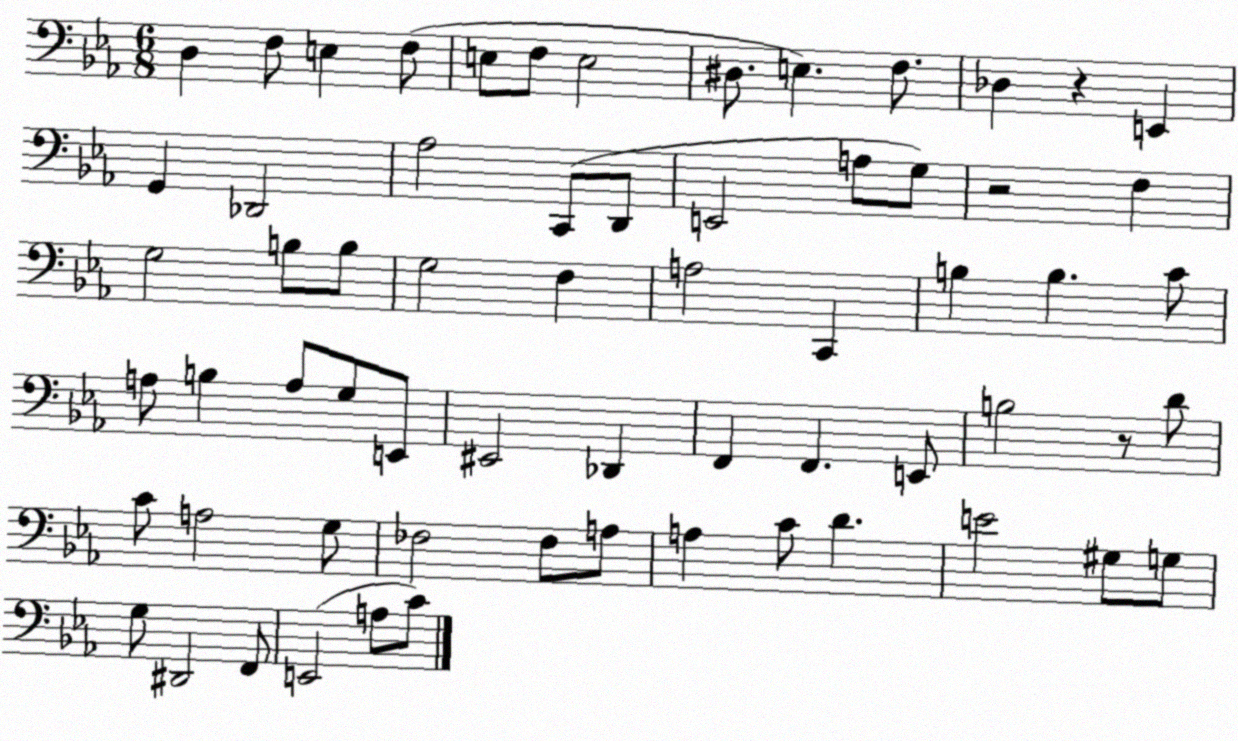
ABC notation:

X:1
T:
M:6/8
L:1/8
K:Eb clef=bass
D,2 F, =E,2 (F, | =E, F, =E,4 | ^D,3/2 =E,3) F,3/2 | _D,2 z2 =E,,2 |
G,,2 _D,,4 | A,4 (C,, D,, | =E,,4 =A, G,) | z4 F,2 |
G,4 =B, =B, | G,4 F,2 | =A,4 C,,2 | =B,2 =B,3 C |
=A, =B,2 =A, G, =E,, | ^E,,4 _D,,2 | F,,2 F,,3 =E,, | =B,4 z D |
C =A,4 G, | _F,4 _F, =A, | =A,2 C D3 | =E4 ^G, =G, |
G, ^D,,4 F,, | (=E,,4 =A, C) |]